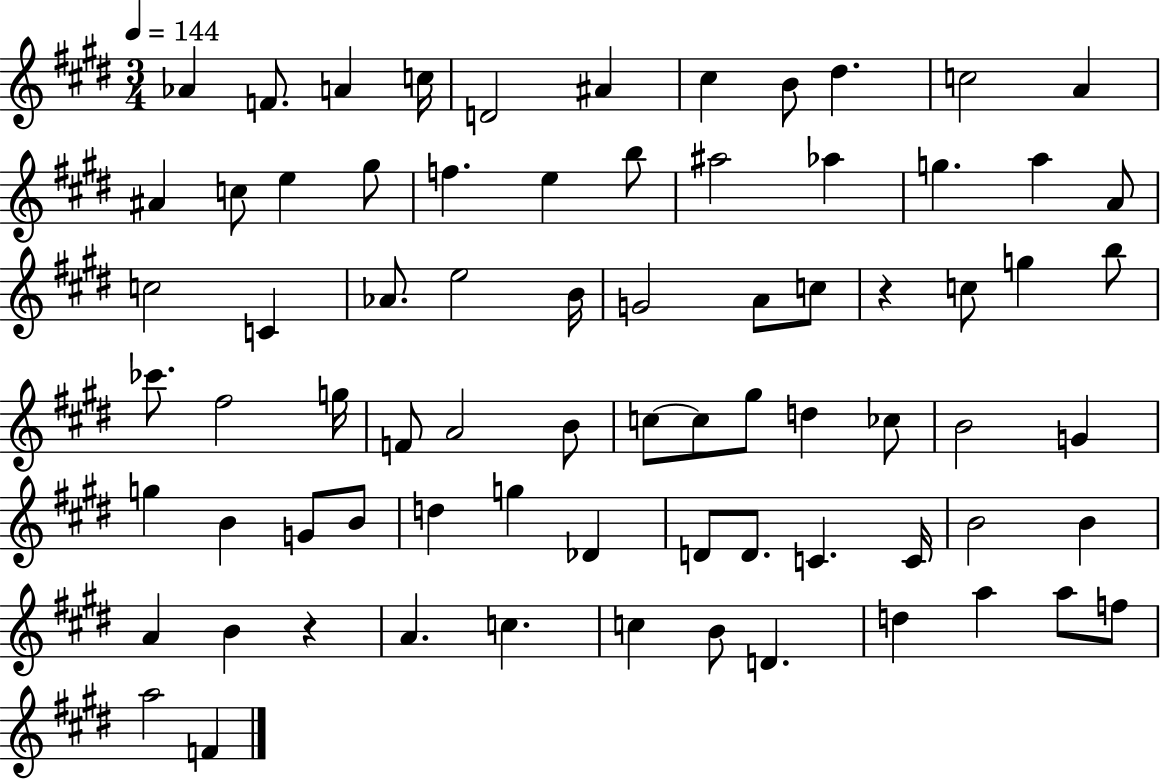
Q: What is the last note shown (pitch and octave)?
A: F4